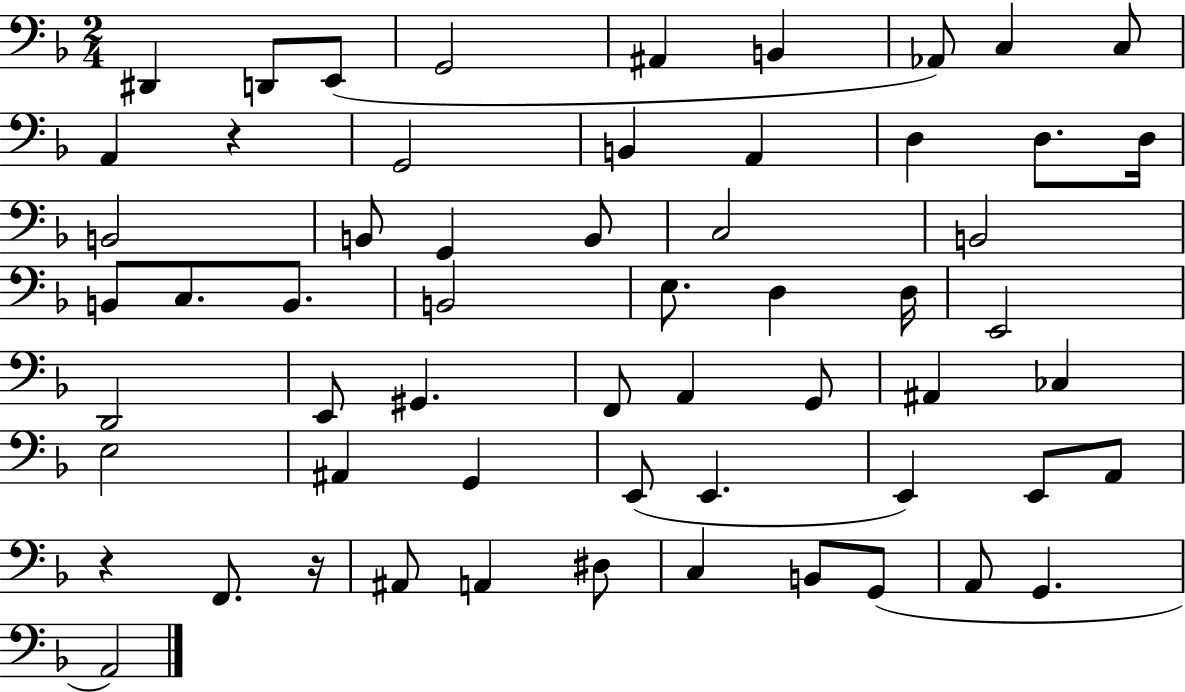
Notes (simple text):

D#2/q D2/e E2/e G2/h A#2/q B2/q Ab2/e C3/q C3/e A2/q R/q G2/h B2/q A2/q D3/q D3/e. D3/s B2/h B2/e G2/q B2/e C3/h B2/h B2/e C3/e. B2/e. B2/h E3/e. D3/q D3/s E2/h D2/h E2/e G#2/q. F2/e A2/q G2/e A#2/q Cb3/q E3/h A#2/q G2/q E2/e E2/q. E2/q E2/e A2/e R/q F2/e. R/s A#2/e A2/q D#3/e C3/q B2/e G2/e A2/e G2/q. A2/h